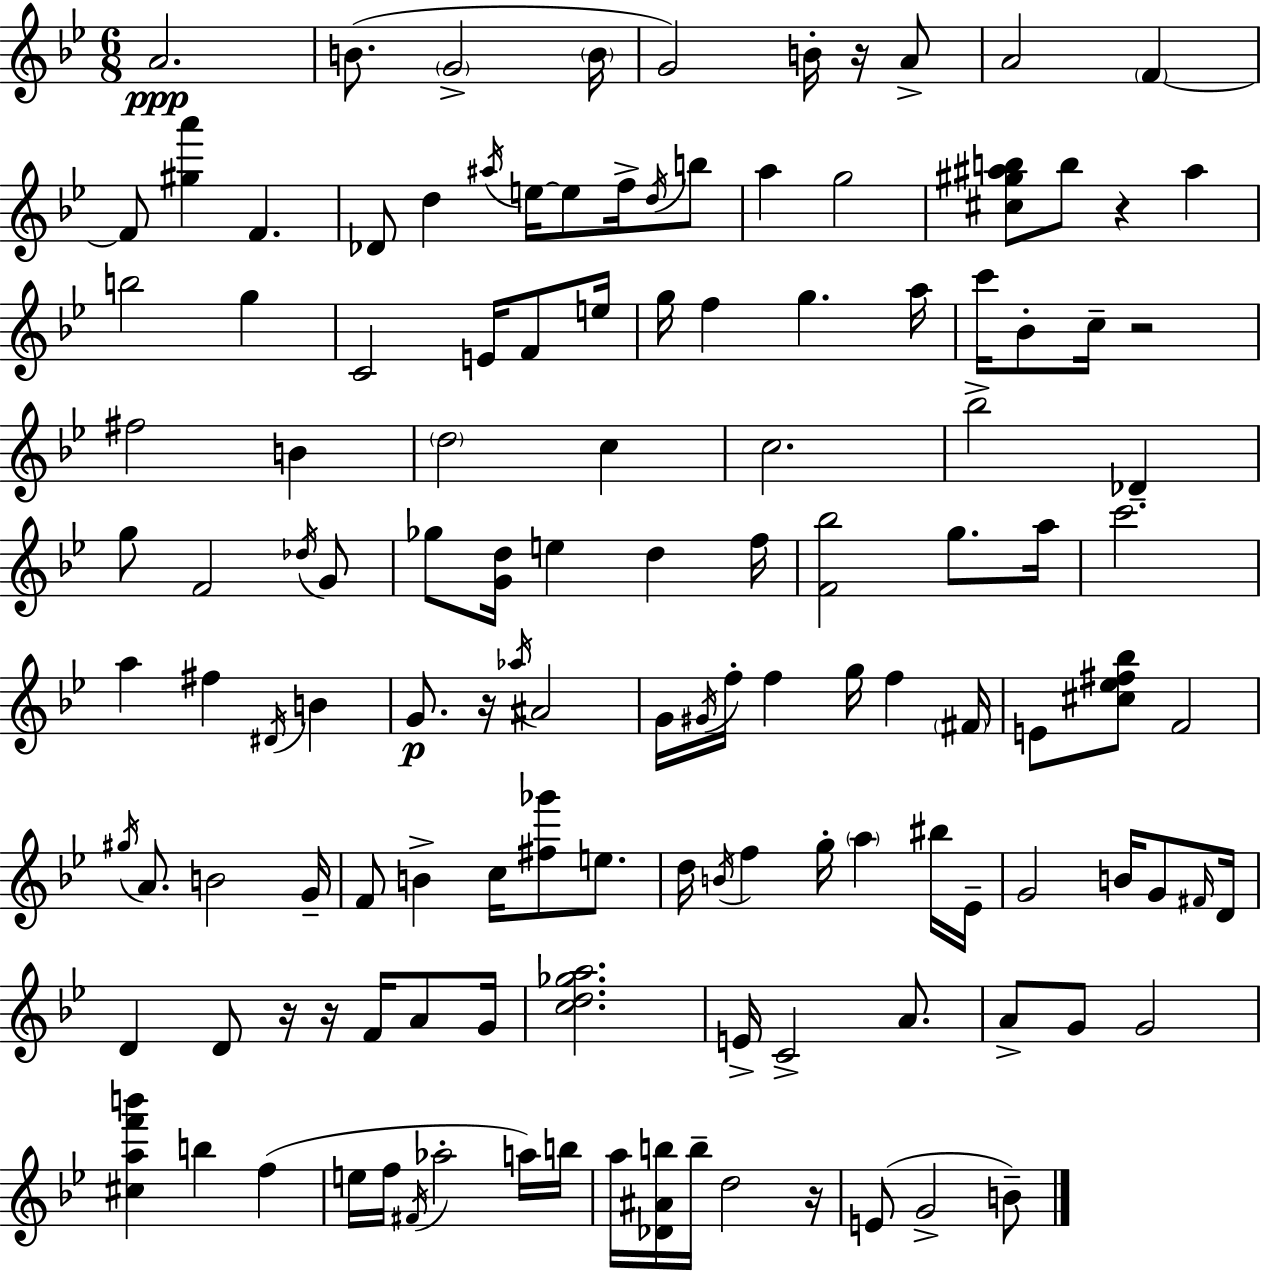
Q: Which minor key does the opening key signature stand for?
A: G minor